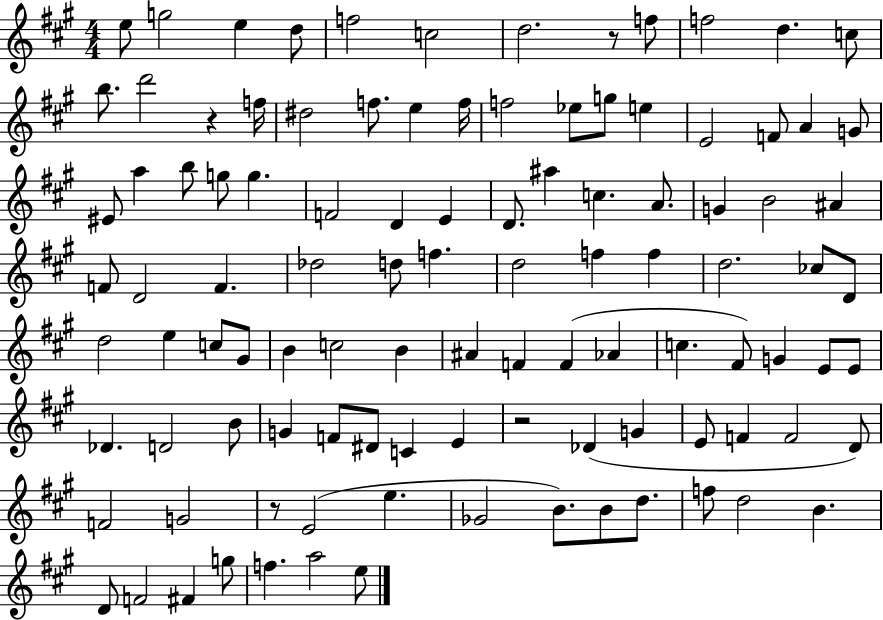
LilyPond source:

{
  \clef treble
  \numericTimeSignature
  \time 4/4
  \key a \major
  e''8 g''2 e''4 d''8 | f''2 c''2 | d''2. r8 f''8 | f''2 d''4. c''8 | \break b''8. d'''2 r4 f''16 | dis''2 f''8. e''4 f''16 | f''2 ees''8 g''8 e''4 | e'2 f'8 a'4 g'8 | \break eis'8 a''4 b''8 g''8 g''4. | f'2 d'4 e'4 | d'8. ais''4 c''4. a'8. | g'4 b'2 ais'4 | \break f'8 d'2 f'4. | des''2 d''8 f''4. | d''2 f''4 f''4 | d''2. ces''8 d'8 | \break d''2 e''4 c''8 gis'8 | b'4 c''2 b'4 | ais'4 f'4 f'4( aes'4 | c''4. fis'8) g'4 e'8 e'8 | \break des'4. d'2 b'8 | g'4 f'8 dis'8 c'4 e'4 | r2 des'4( g'4 | e'8 f'4 f'2 d'8) | \break f'2 g'2 | r8 e'2( e''4. | ges'2 b'8.) b'8 d''8. | f''8 d''2 b'4. | \break d'8 f'2 fis'4 g''8 | f''4. a''2 e''8 | \bar "|."
}